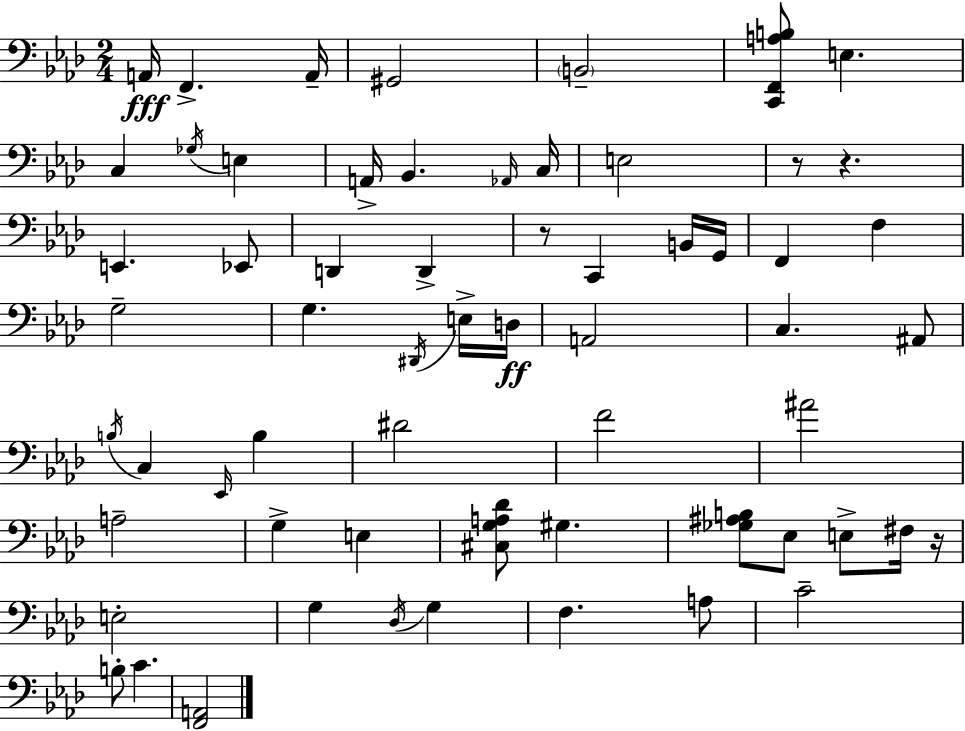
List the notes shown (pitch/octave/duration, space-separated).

A2/s F2/q. A2/s G#2/h B2/h [C2,F2,A3,B3]/e E3/q. C3/q {Gb3/s} E3/q A2/s Bb2/q. {Ab2/s} C3/s E3/h R/e R/q. E2/q. Eb2/e D2/q D2/q R/e C2/q B2/s G2/s F2/q F3/q G3/h G3/q. {D#2/s} E3/s D3/s A2/h C3/q. A#2/e {B3/s} C3/q {Eb2/s} B3/q D#4/h F4/h A#4/h A3/h G3/q E3/q [C#3,G3,A3,Db4]/e G#3/q. [Gb3,A#3,B3]/e Eb3/e E3/e F#3/s R/s E3/h G3/q {Db3/s} G3/q F3/q. A3/e C4/h B3/e C4/q. [F2,A2]/h